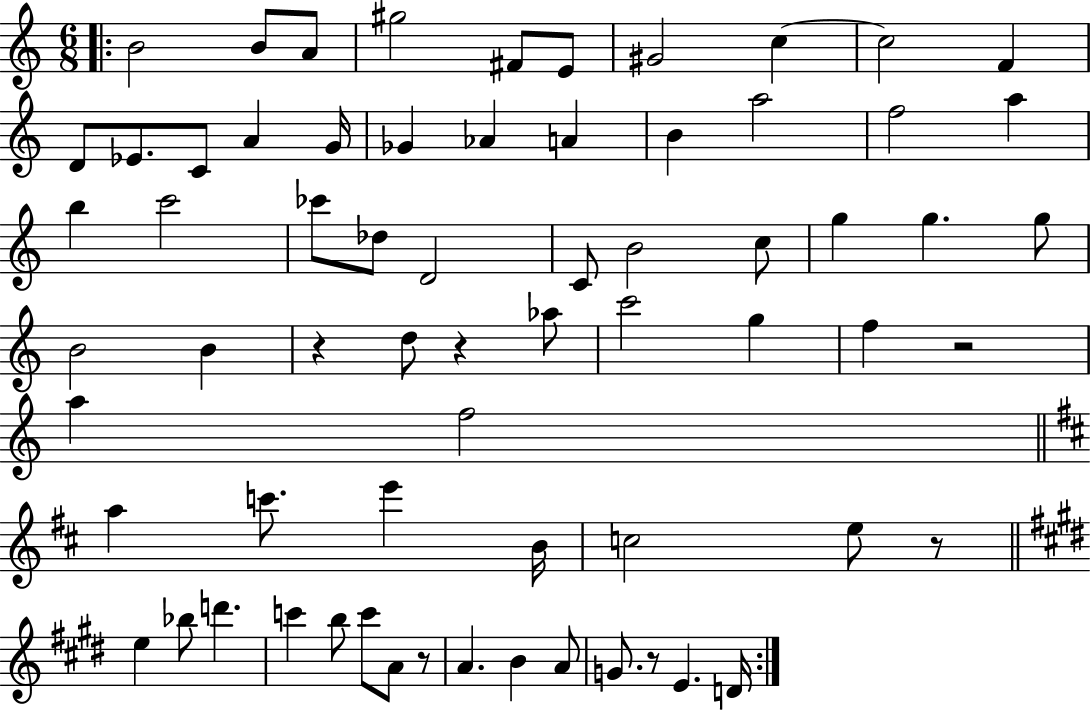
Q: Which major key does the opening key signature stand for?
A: C major